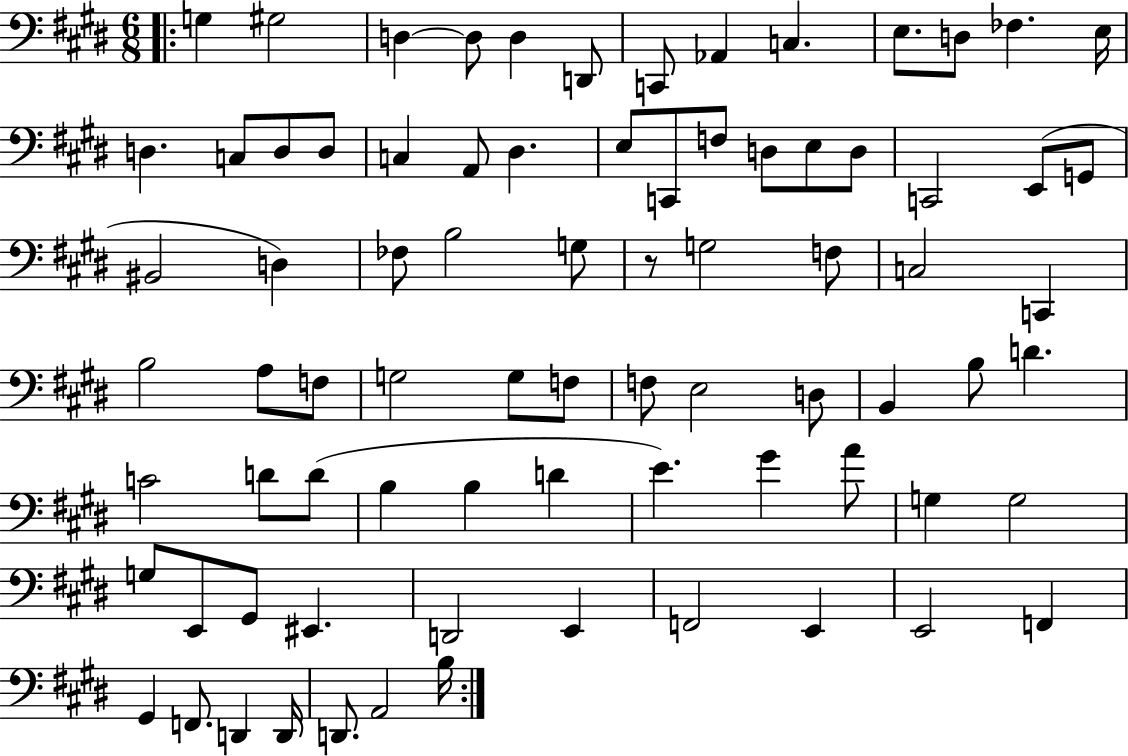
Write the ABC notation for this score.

X:1
T:
M:6/8
L:1/8
K:E clef=bass
|: =G,2 ^G,4 | =D,2- =D, =D,2 =D,, | =C,, _A,,2 =C,3 | E,3/2 =D, _F,3 E,/2 |
=D,3 =C, =D, =D, | =C,2 A,, D,3 | E, =C,, =F, =D, E, =D, | =C,,4 (E,, =G,, |
^B,,4 =D,2) | _F, B,4 =G, | z =G,4 =F, | =C,4 =C,,2 |
B,4 A, =F, | =G,4 =G, =F, | =F, E,4 =D, | B,,2 B, =D3 |
=C4 =D (=D | B,2 B,2 =D2 | E3) G2 A | =G,2 =G,4 |
=G, E,, ^G,, ^E,,3 | =D,,4 E,,2 | =F,,4 E,,2 | E,,4 =F,,2 |
G,,2 =F,,3/2 =D,,2 =D,,/2 | =D,,3/2 A,,4 B,/2 :|